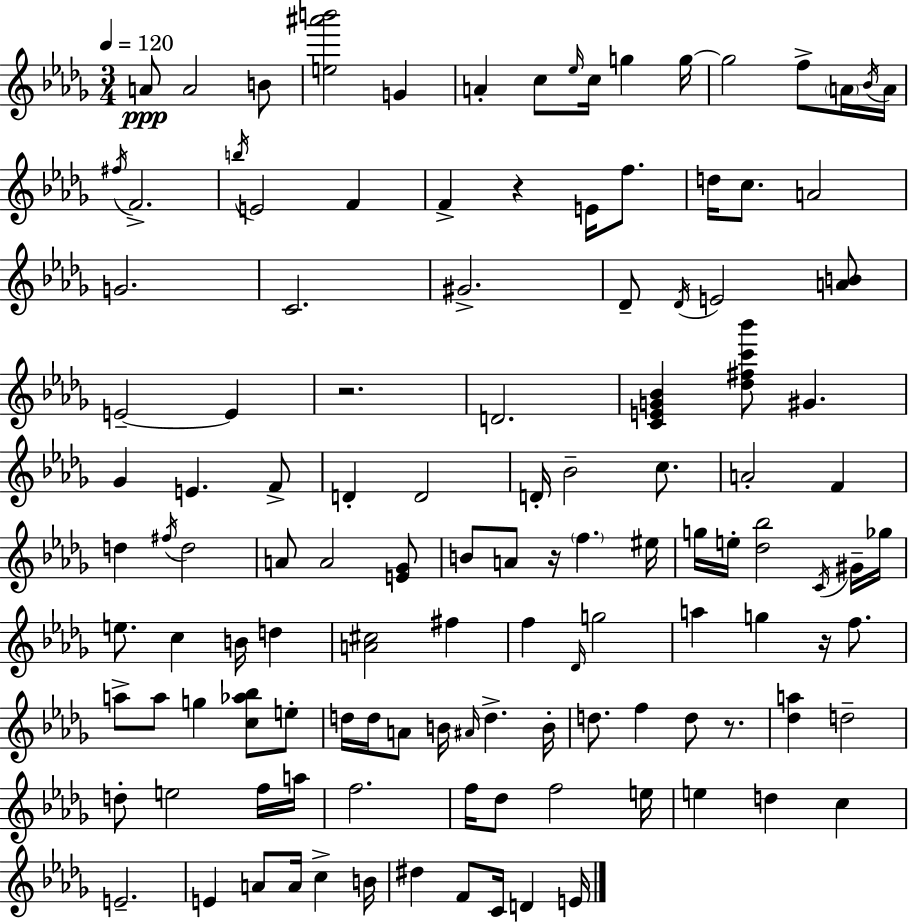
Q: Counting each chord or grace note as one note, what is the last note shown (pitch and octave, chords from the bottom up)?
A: E4